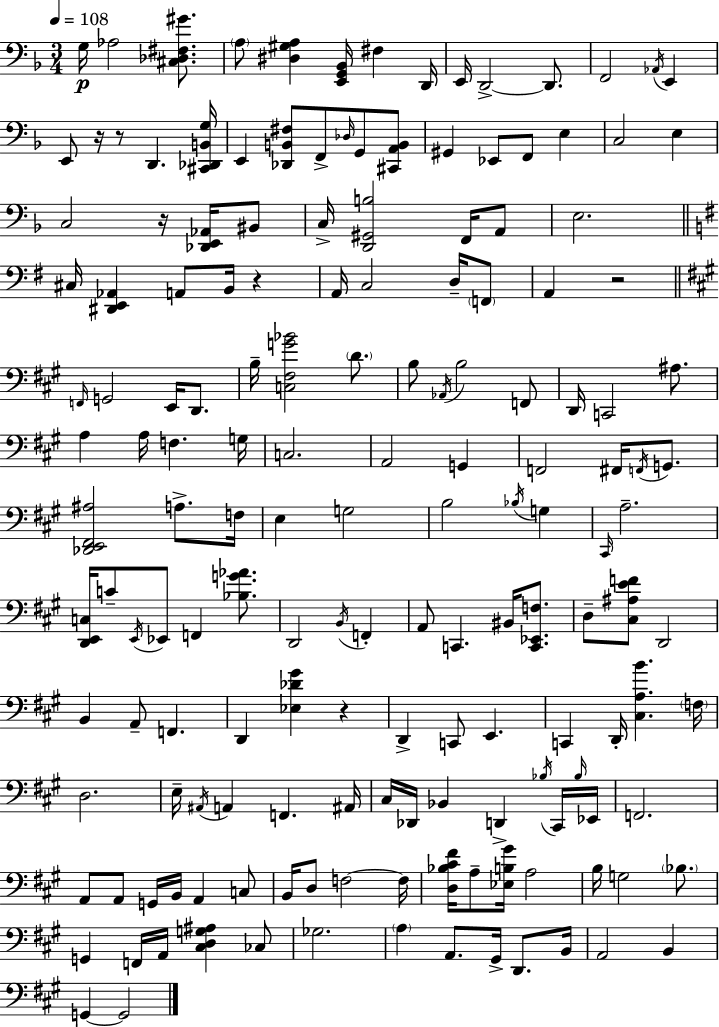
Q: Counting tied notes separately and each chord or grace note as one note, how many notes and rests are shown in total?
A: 162